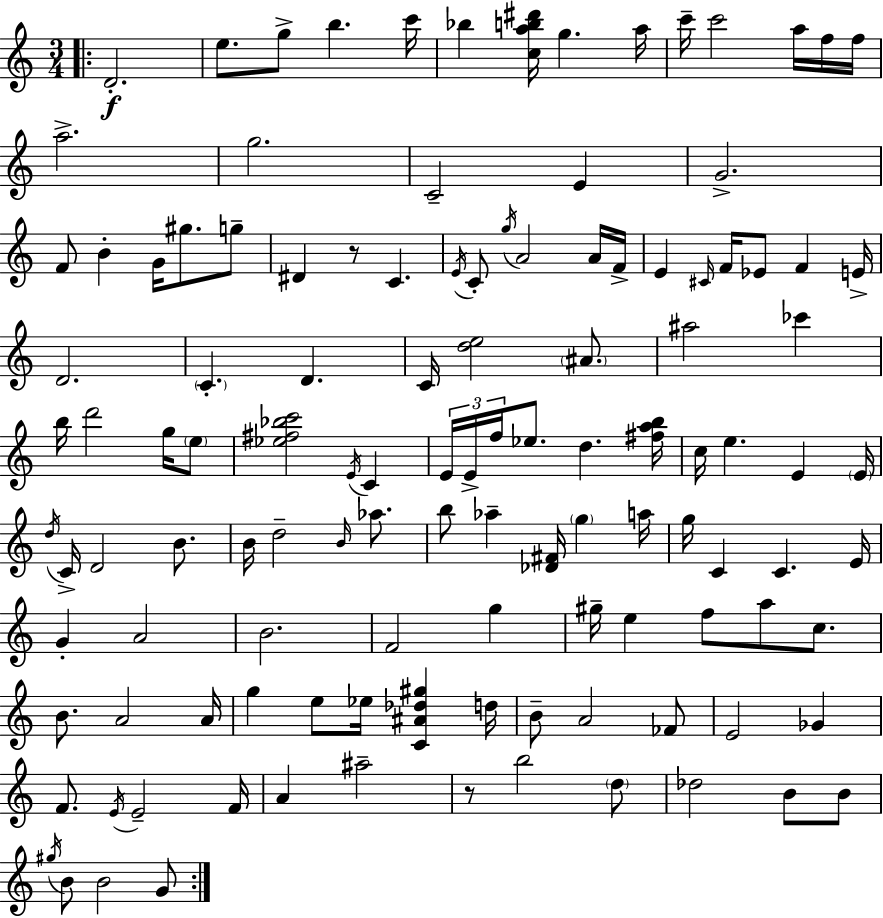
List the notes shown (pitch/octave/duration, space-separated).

D4/h. E5/e. G5/e B5/q. C6/s Bb5/q [C5,A5,B5,D#6]/s G5/q. A5/s C6/s C6/h A5/s F5/s F5/s A5/h. G5/h. C4/h E4/q G4/h. F4/e B4/q G4/s G#5/e. G5/e D#4/q R/e C4/q. {E4/s} C4/e {G5/s} A4/h A4/s F4/s E4/q {C#4/s} F4/s Eb4/e F4/q E4/s D4/h. C4/q. D4/q. C4/s [D5,E5]/h A#4/e. A#5/h Cb6/q B5/s D6/h G5/s E5/e [Eb5,F#5,Bb5,C6]/h {E4/s} C4/q 3(E4/s E4/s F5/s) Eb5/e. D5/q. [F#5,A5,B5]/s C5/s E5/q. E4/q E4/s {D5/s} C4/s D4/h B4/e. B4/s D5/h {B4/s} Ab5/e. B5/e Ab5/q [Db4,F#4]/s G5/q A5/s G5/s C4/q C4/q. E4/s G4/q A4/h B4/h. F4/h G5/q G#5/s E5/q F5/e A5/e C5/e. B4/e. A4/h A4/s G5/q E5/e Eb5/s [C4,A#4,Db5,G#5]/q D5/s B4/e A4/h Fb4/e E4/h Gb4/q F4/e. {E4/s} E4/h F4/s A4/q A#5/h R/e B5/h D5/e Db5/h B4/e B4/e {G#5/s} B4/e B4/h G4/e